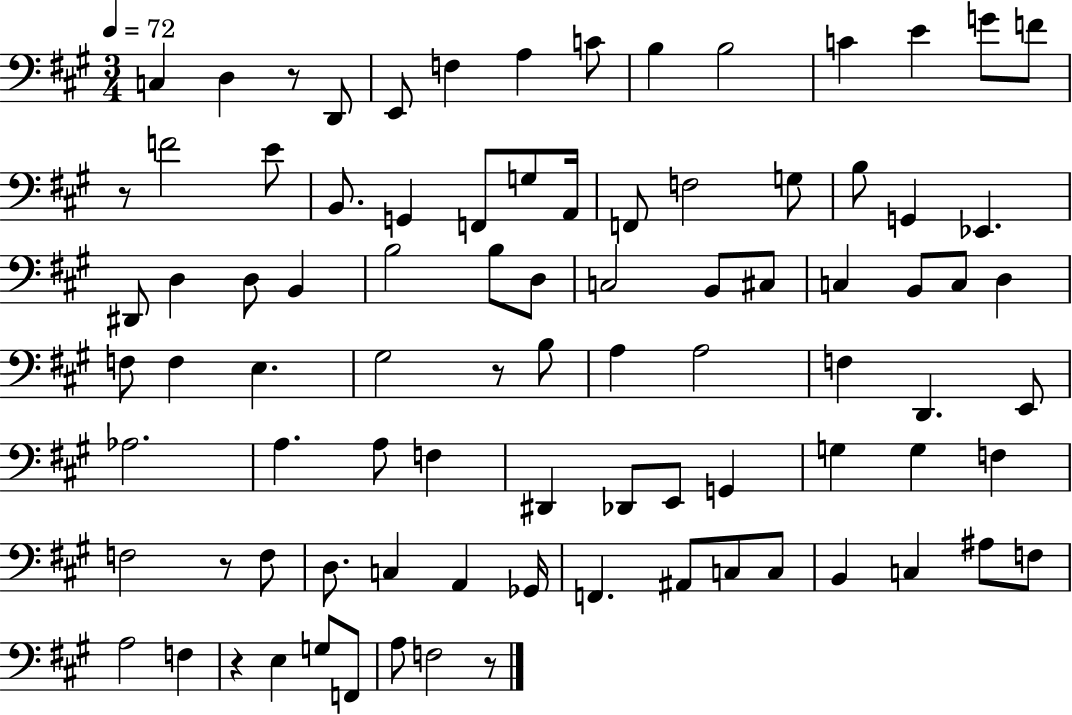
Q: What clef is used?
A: bass